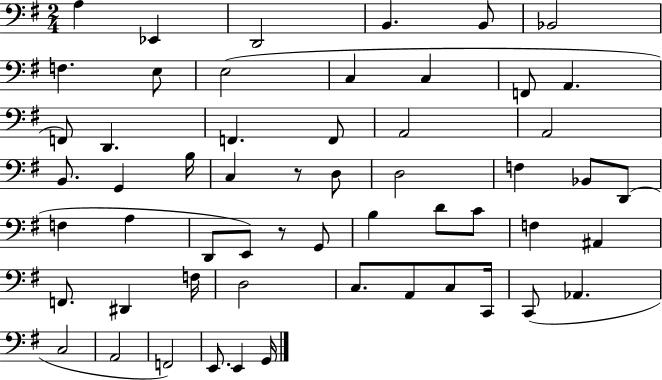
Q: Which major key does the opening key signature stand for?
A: G major